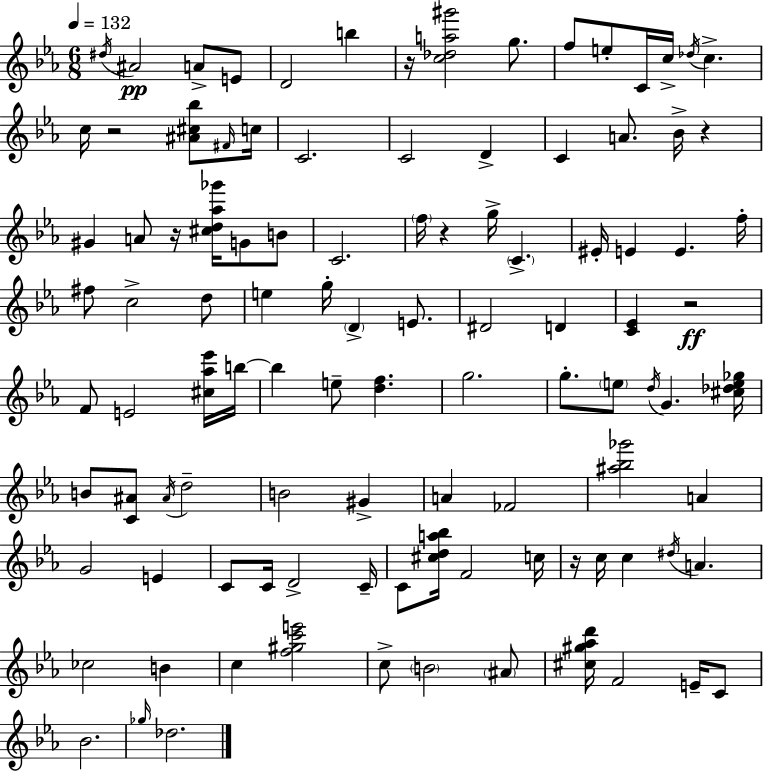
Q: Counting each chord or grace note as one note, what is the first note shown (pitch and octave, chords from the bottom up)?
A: D#5